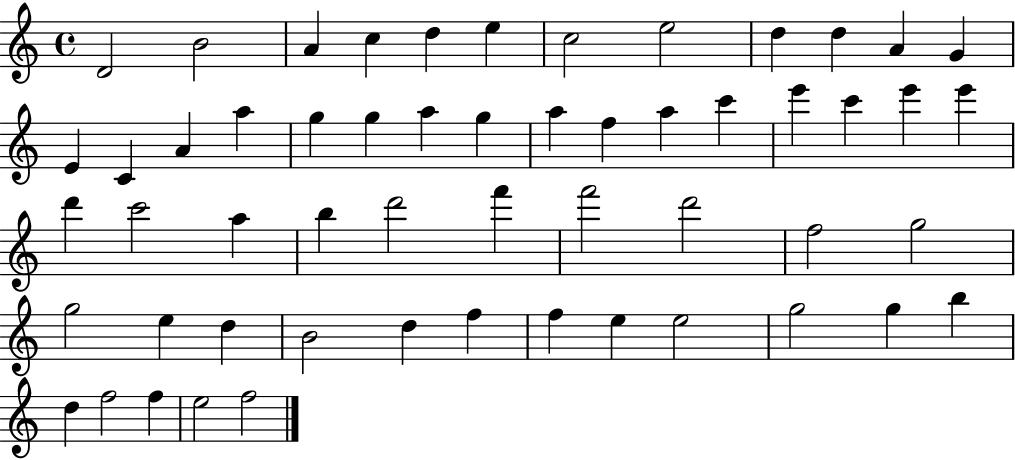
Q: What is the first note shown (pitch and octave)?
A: D4